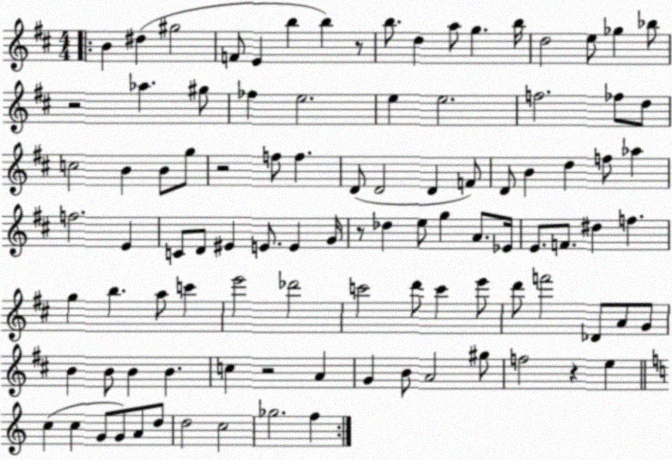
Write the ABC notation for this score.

X:1
T:
M:4/4
L:1/8
K:D
|: B2 (^d2 ^g4 | =F E2 b2 b2) z | b3/2 d2 a g3 b/2 | d4 e _g2 _b |
z4 _a3 ^g | _f2 e6 | e2 e6 | =f6 _f d |
=c4 B2 B g | z4 =f =f3 | (D D4 D2 =F) | D B2 d2 =f _a2 |
=f6 E2 | =C D ^E2 =E3/2 =E2 G/2 | z _d2 e g2 A3/2 _E/2 | E3/2 =F3/2 ^d2 =f3 |
g2 b3 a =c'2 | e'4 _d'4 | =c'4 d' =c'2 e' | d' =f'4 _D A G |
B2 B B2 B3 | =c2 z4 A2 | G2 B A4 ^g | =f4 z2 e2 ||
K:C
(c2 c2 G G) A d | d4 c4 | _g6 f2 :|